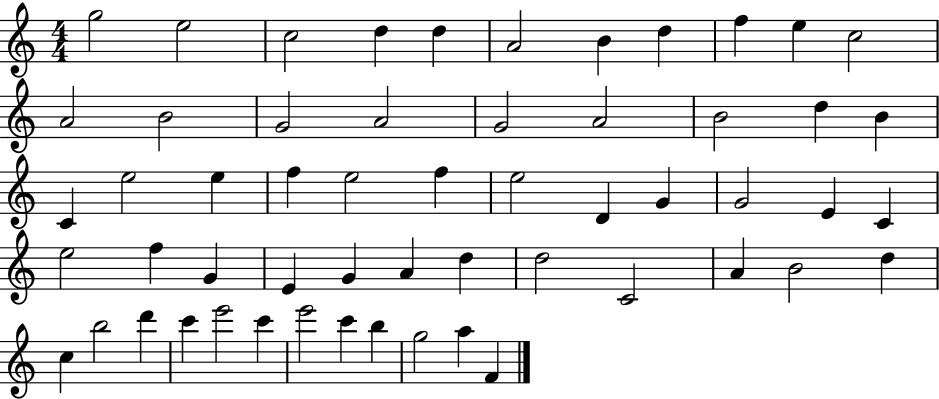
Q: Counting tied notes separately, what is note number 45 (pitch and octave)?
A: C5